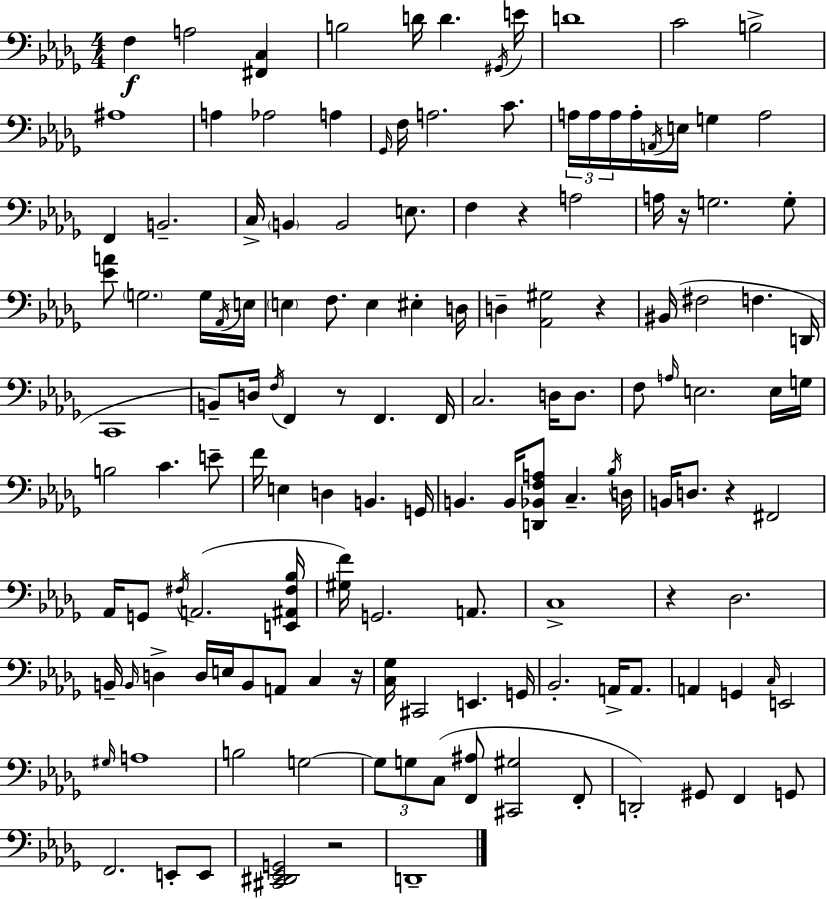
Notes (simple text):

F3/q A3/h [F#2,C3]/q B3/h D4/s D4/q. {G#2/s} E4/s D4/w C4/h B3/h A#3/w A3/q Ab3/h A3/q {Gb2/s} F3/s A3/h. C4/e. 3(A3/s A3/s A3/s) A3/s {A2/s} E3/s G3/q A3/h F2/q B2/h. C3/s B2/q B2/h E3/e. F3/q R/q A3/h A3/s R/s G3/h. G3/e [Eb4,A4]/e G3/h. G3/s {Ab2/s} E3/s E3/q F3/e. E3/q E#3/q D3/s D3/q [Ab2,G#3]/h R/q B#2/s F#3/h F3/q. D2/s C2/w B2/e D3/s {F3/s} F2/q R/e F2/q. F2/s C3/h. D3/s D3/e. F3/e {A3/s} E3/h. E3/s G3/s B3/h C4/q. E4/e F4/s E3/q D3/q B2/q. G2/s B2/q. B2/s [D2,Bb2,F3,A3]/e C3/q. {Bb3/s} D3/s B2/s D3/e. R/q F#2/h Ab2/s G2/e {F#3/s} A2/h. [E2,A#2,F#3,Bb3]/s [G#3,F4]/s G2/h. A2/e. C3/w R/q Db3/h. B2/s {B2/s} D3/q D3/s E3/s B2/e A2/e C3/q R/s [C3,Gb3]/s C#2/h E2/q. G2/s Bb2/h. A2/s A2/e. A2/q G2/q {C3/s} E2/h {G#3/s} A3/w B3/h G3/h 3(G3/e G3/e C3/e) [F2,A#3]/e [C#2,G#3]/h F2/e D2/h G#2/e F2/q G2/e F2/h. E2/e E2/e [C#2,D#2,Eb2,G2]/h R/h D2/w